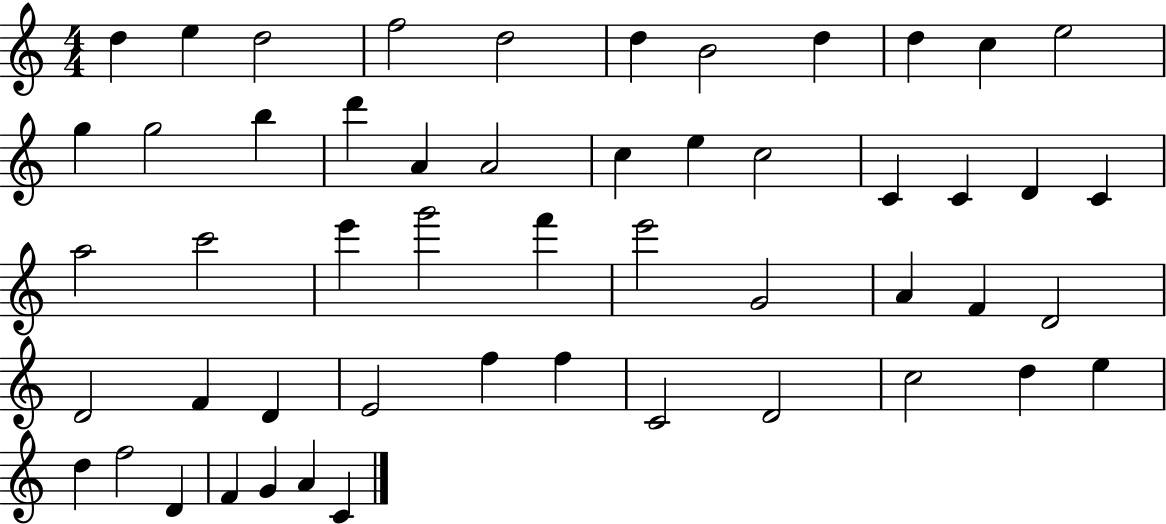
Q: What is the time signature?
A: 4/4